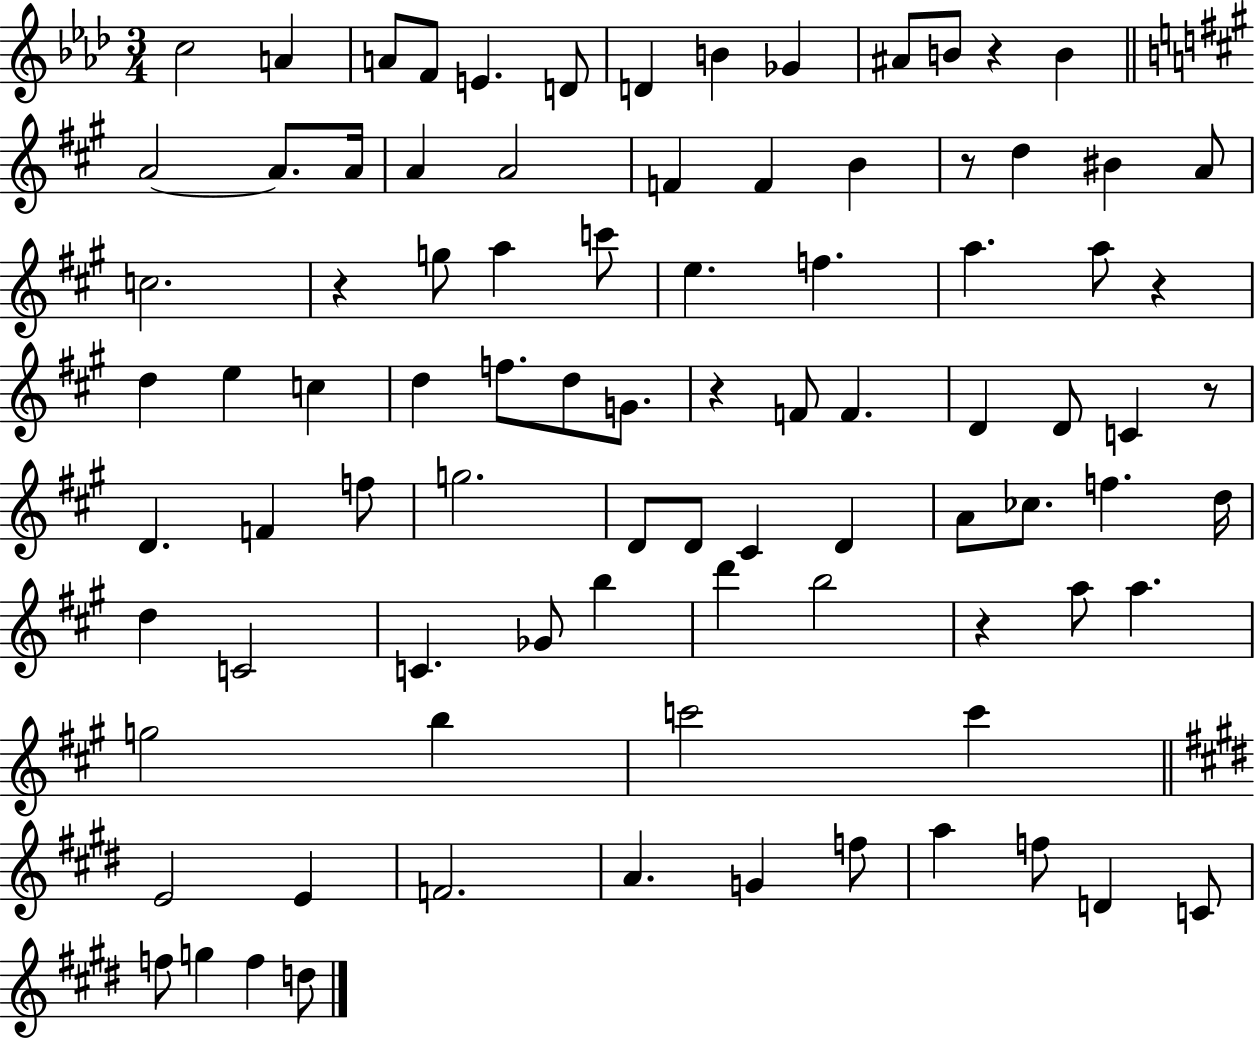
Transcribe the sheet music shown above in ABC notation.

X:1
T:
M:3/4
L:1/8
K:Ab
c4 =A2 | =A F =E3 =D | =D2 =B2 _G2 | ^A =B z2 =B2 ||
K:A
A4- A3/2 A/2 | A2 A4 | =F2 =F2 B2 | z d2 ^B2 A |
=c6 | z2 =g a2 =c' | e3 =f3 | a3 a z2 |
d2 e2 =c2 | d2 =f3/2 d =G3/2 | z2 =F =F3 | D2 D =C2 z |
D3 =F2 =f | =g6 | D D C2 D2 | A _c3/2 =f3 d/2 |
d2 =C4 | =C3 _G b2 | d'2 b4 | z2 a a3 |
=g4 b2 | =c'4 =c'2 ||
K:E
E4 E2 | =F6 | A3 =G2 =f | a2 =f =D2 =C |
=f =g2 =f2 =d |]